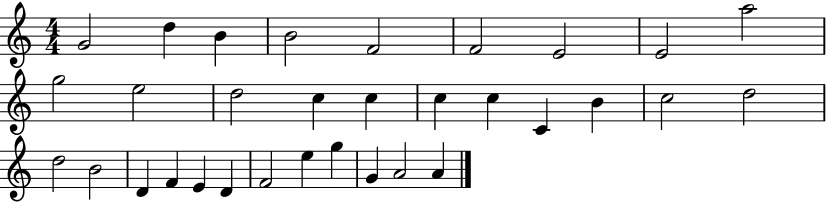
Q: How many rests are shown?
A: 0